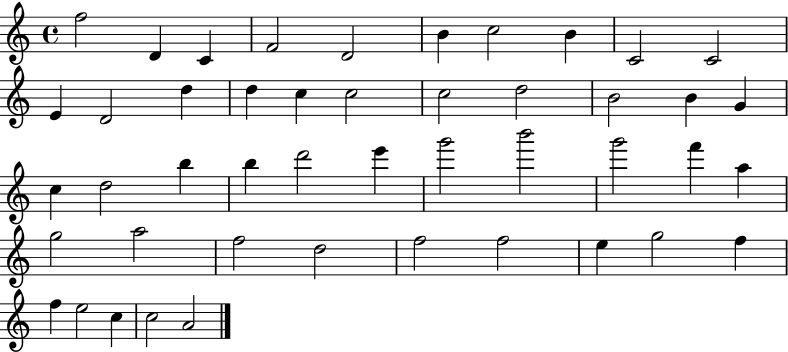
{
  \clef treble
  \time 4/4
  \defaultTimeSignature
  \key c \major
  f''2 d'4 c'4 | f'2 d'2 | b'4 c''2 b'4 | c'2 c'2 | \break e'4 d'2 d''4 | d''4 c''4 c''2 | c''2 d''2 | b'2 b'4 g'4 | \break c''4 d''2 b''4 | b''4 d'''2 e'''4 | g'''2 b'''2 | g'''2 f'''4 a''4 | \break g''2 a''2 | f''2 d''2 | f''2 f''2 | e''4 g''2 f''4 | \break f''4 e''2 c''4 | c''2 a'2 | \bar "|."
}